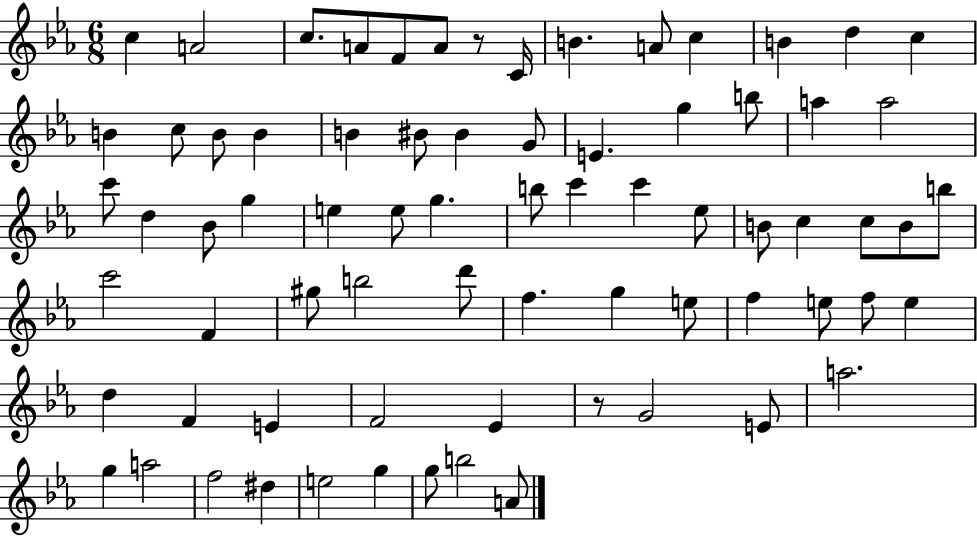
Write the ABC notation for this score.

X:1
T:
M:6/8
L:1/8
K:Eb
c2 =A4 | c3/2 =A F =A z C/2 | =B3 =A c2 | =B2 d2 c2 |
=B2 c =B =B2 | =B2 ^B ^B2 G | =E3 g2 =b | =a2 =a4 |
c' d2 B g2 | =e2 =e g3 | =b c'2 c'2 e | =B c2 c =B =b |
c'4 F2 | ^g =b4 d' | f3 g2 =e | f2 =e f =e2 |
d2 F2 =E2 | F4 E2 | z G4 =E | =a6 |
g2 =a4 | f4 ^d2 | =e4 g2 | g =b4 =A |]